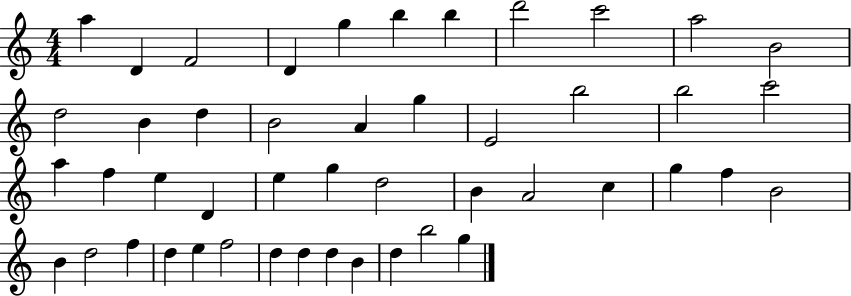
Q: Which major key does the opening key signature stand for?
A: C major